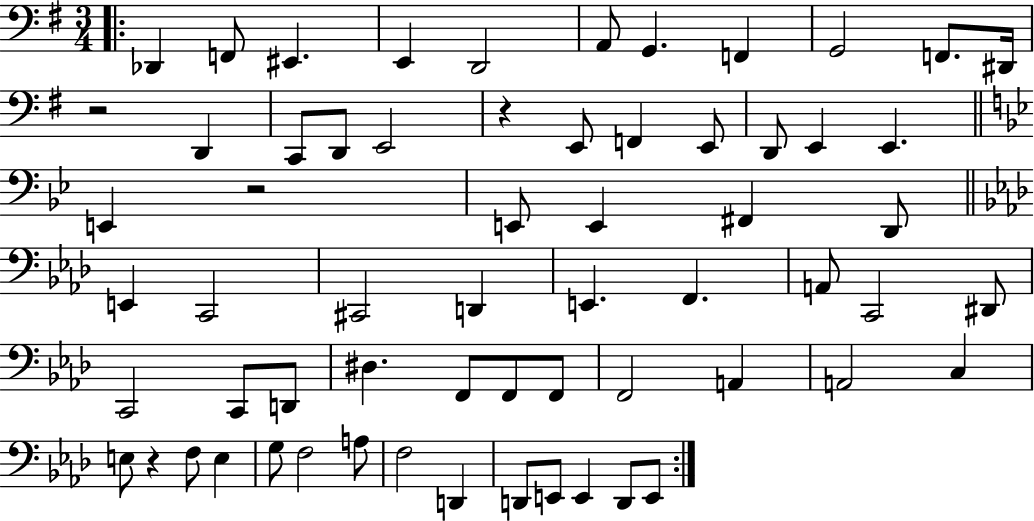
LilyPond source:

{
  \clef bass
  \numericTimeSignature
  \time 3/4
  \key g \major
  \repeat volta 2 { \bar ".|:" des,4 f,8 eis,4. | e,4 d,2 | a,8 g,4. f,4 | g,2 f,8. dis,16 | \break r2 d,4 | c,8 d,8 e,2 | r4 e,8 f,4 e,8 | d,8 e,4 e,4. | \break \bar "||" \break \key bes \major e,4 r2 | e,8 e,4 fis,4 d,8 | \bar "||" \break \key aes \major e,4 c,2 | cis,2 d,4 | e,4. f,4. | a,8 c,2 dis,8 | \break c,2 c,8 d,8 | dis4. f,8 f,8 f,8 | f,2 a,4 | a,2 c4 | \break e8 r4 f8 e4 | g8 f2 a8 | f2 d,4 | d,8 e,8 e,4 d,8 e,8 | \break }
}